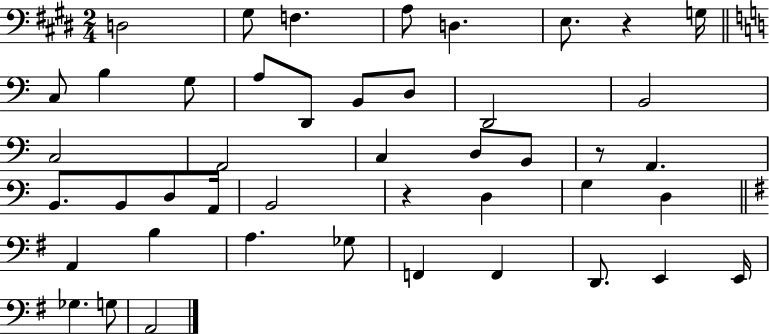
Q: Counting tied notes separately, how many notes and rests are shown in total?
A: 45